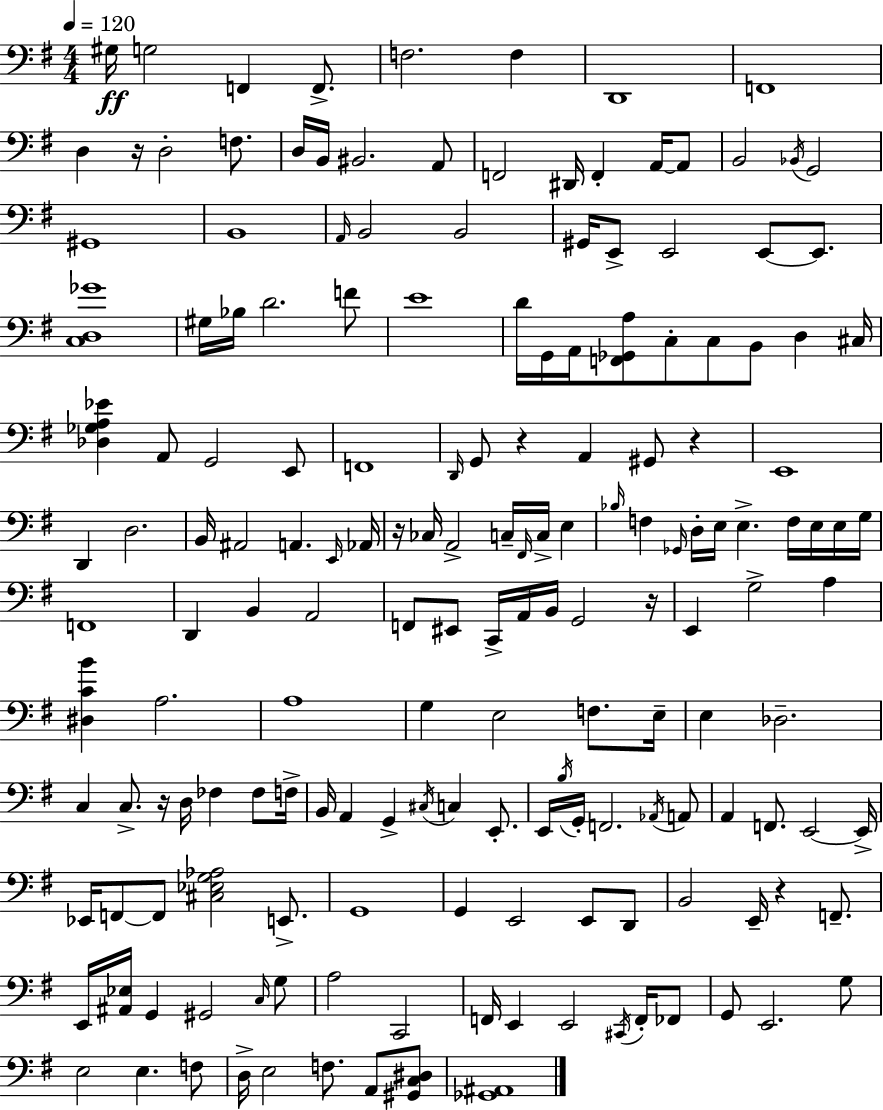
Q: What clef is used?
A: bass